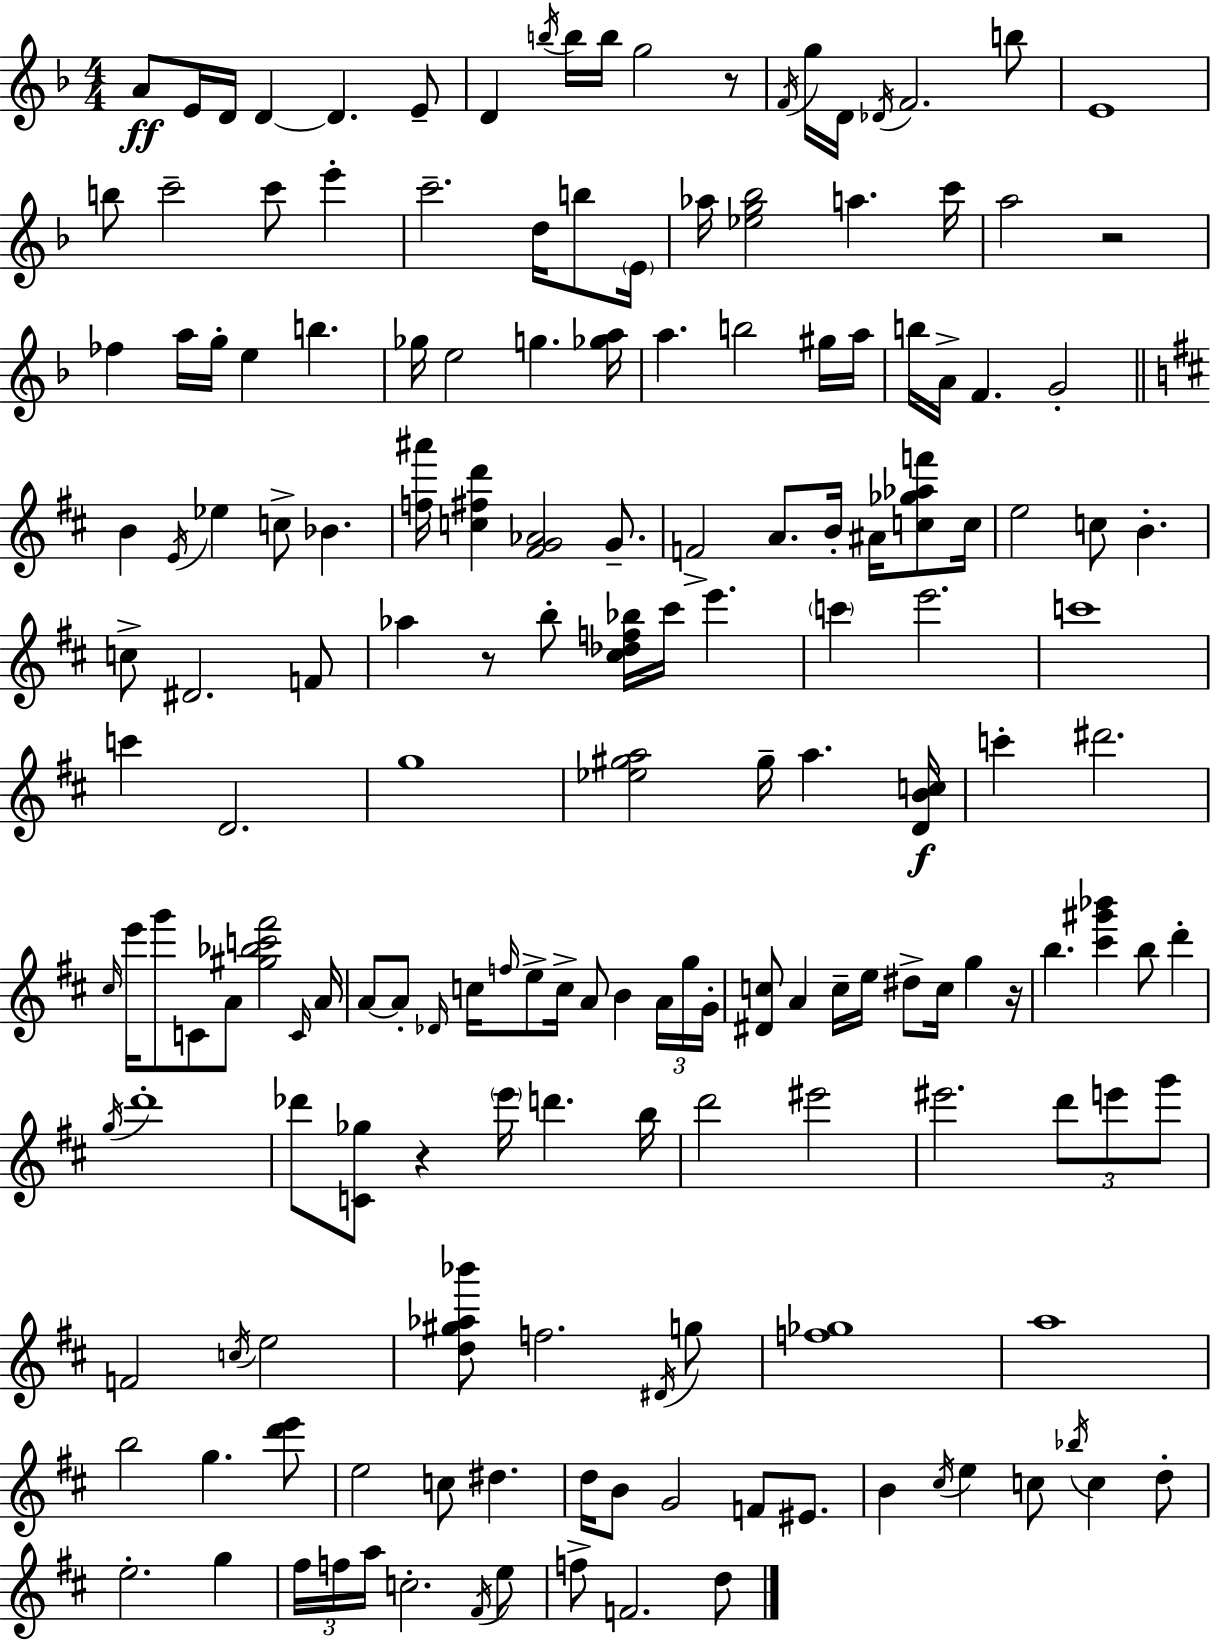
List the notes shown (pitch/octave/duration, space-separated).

A4/e E4/s D4/s D4/q D4/q. E4/e D4/q {B5/s} B5/s B5/s G5/h R/e {F4/s} G5/s D4/s {Db4/s} F4/h. B5/e E4/w B5/e C6/h C6/e E6/q C6/h. D5/s B5/e E4/s Ab5/s [Eb5,G5,Bb5]/h A5/q. C6/s A5/h R/h Fb5/q A5/s G5/s E5/q B5/q. Gb5/s E5/h G5/q. [Gb5,A5]/s A5/q. B5/h G#5/s A5/s B5/s A4/s F4/q. G4/h B4/q {E4/s} Eb5/q C5/e Bb4/q. [F5,A#6]/s [C5,F#5,D6]/q [F#4,G4,Ab4]/h G4/e. F4/h A4/e. B4/s A#4/s [C5,Gb5,Ab5,F6]/e C5/s E5/h C5/e B4/q. C5/e D#4/h. F4/e Ab5/q R/e B5/e [C#5,Db5,F5,Bb5]/s C#6/s E6/q. C6/q E6/h. C6/w C6/q D4/h. G5/w [Eb5,G#5,A5]/h G#5/s A5/q. [D4,B4,C5]/s C6/q D#6/h. {C#5/s} E6/s G6/e C4/e A4/e [G#5,Bb5,C6,F#6]/h {C4/s} A4/s A4/e A4/e {Db4/s} C5/s {F5/s} E5/e C5/s A4/e B4/q 3(A4/s G5/s G4/s) [D#4,C5]/e A4/q C5/s E5/s D#5/e C5/s G5/q R/s B5/q. [C#6,G#6,Bb6]/q B5/e D6/q {G5/s} D6/w Db6/e [C4,Gb5]/e R/q E6/s D6/q. B5/s D6/h E#6/h E#6/h. 3(D6/e E6/e G6/e) F4/h {C5/s} E5/h [D5,G#5,Ab5,Bb6]/e F5/h. {D#4/s} G5/e [F5,Gb5]/w A5/w B5/h G5/q. [D6,E6]/e E5/h C5/e D#5/q. D5/s B4/e G4/h F4/e E#4/e. B4/q {C#5/s} E5/q C5/e {Bb5/s} C5/q D5/e E5/h. G5/q 3(F#5/s F5/s A5/s) C5/h. {F#4/s} E5/e F5/e F4/h. D5/e